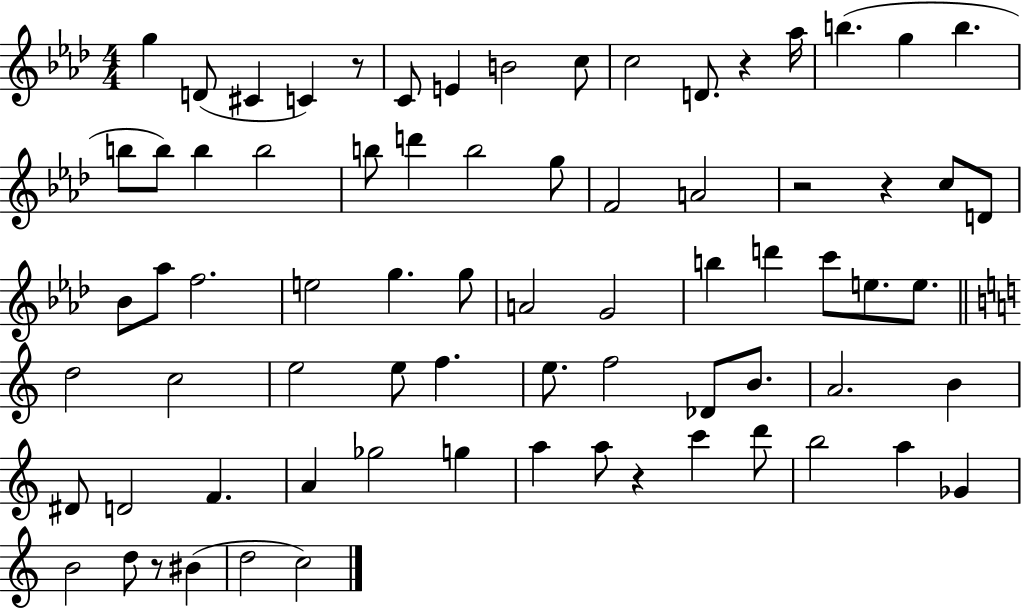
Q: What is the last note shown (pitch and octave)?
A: C5